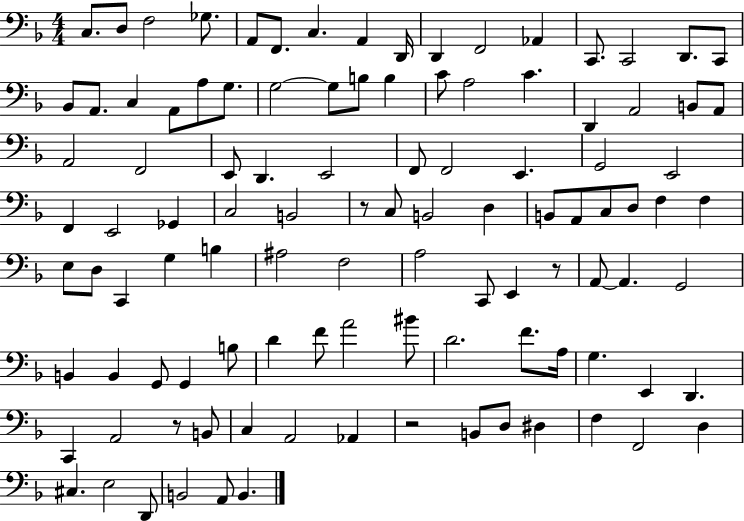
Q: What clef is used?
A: bass